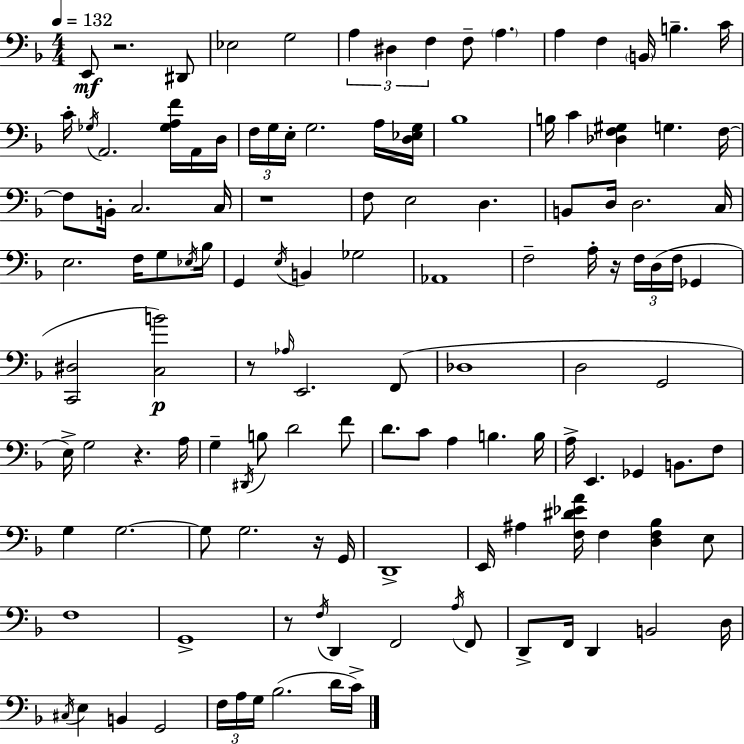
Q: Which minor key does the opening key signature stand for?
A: D minor